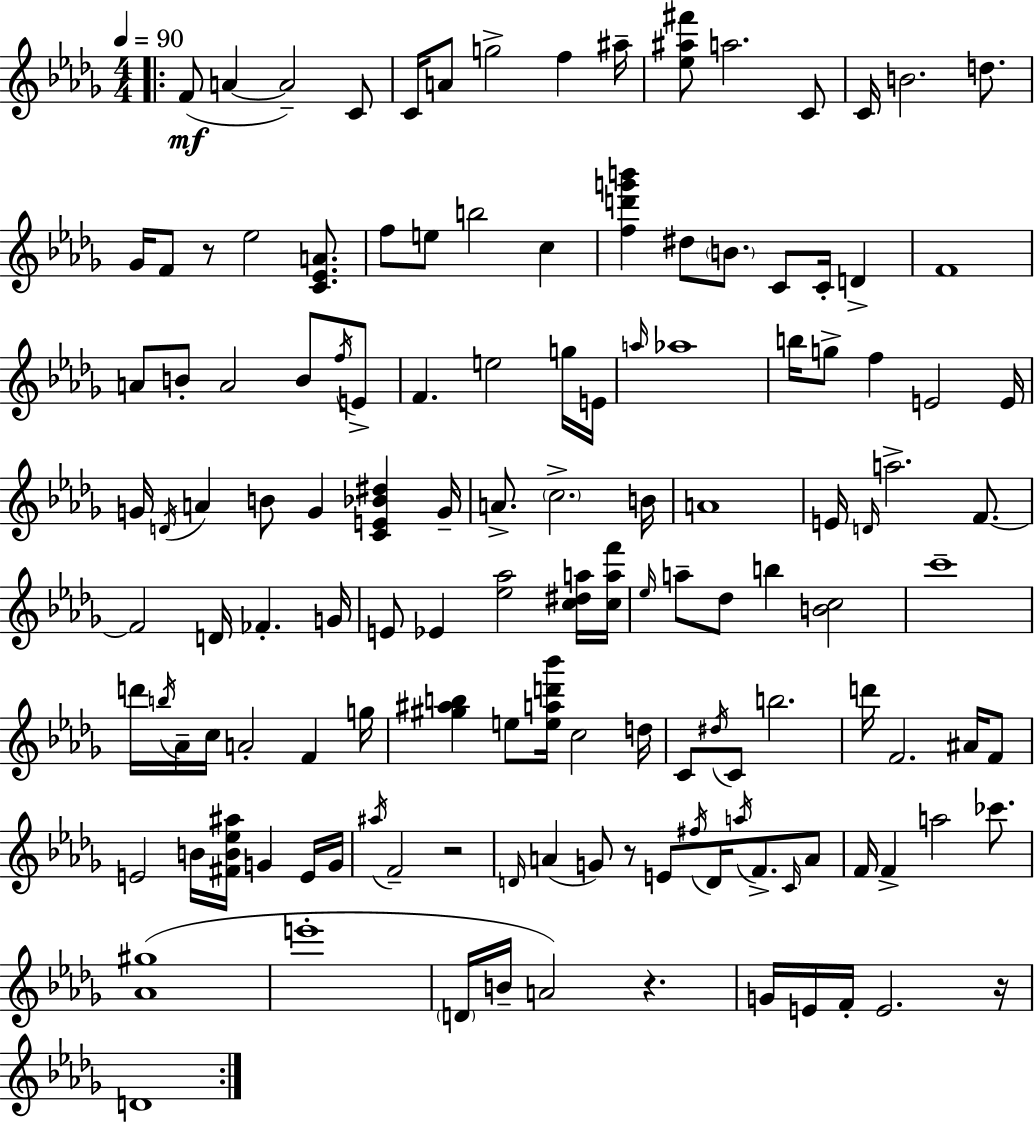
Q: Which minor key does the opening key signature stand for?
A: Bb minor